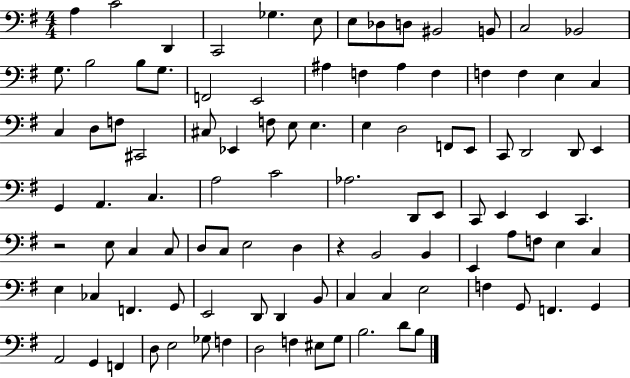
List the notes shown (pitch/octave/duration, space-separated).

A3/q C4/h D2/q C2/h Gb3/q. E3/e E3/e Db3/e D3/e B#2/h B2/e C3/h Bb2/h G3/e. B3/h B3/e G3/e. F2/h E2/h A#3/q F3/q A#3/q F3/q F3/q F3/q E3/q C3/q C3/q D3/e F3/e C#2/h C#3/e Eb2/q F3/e E3/e E3/q. E3/q D3/h F2/e E2/e C2/e D2/h D2/e E2/q G2/q A2/q. C3/q. A3/h C4/h Ab3/h. D2/e E2/e C2/e E2/q E2/q C2/q. R/h E3/e C3/q C3/e D3/e C3/e E3/h D3/q R/q B2/h B2/q E2/q A3/e F3/e E3/q C3/q E3/q Cb3/q F2/q. G2/e E2/h D2/e D2/q B2/e C3/q C3/q E3/h F3/q G2/e F2/q. G2/q A2/h G2/q F2/q D3/e E3/h Gb3/e F3/q D3/h F3/q E#3/e G3/e B3/h. D4/e B3/e